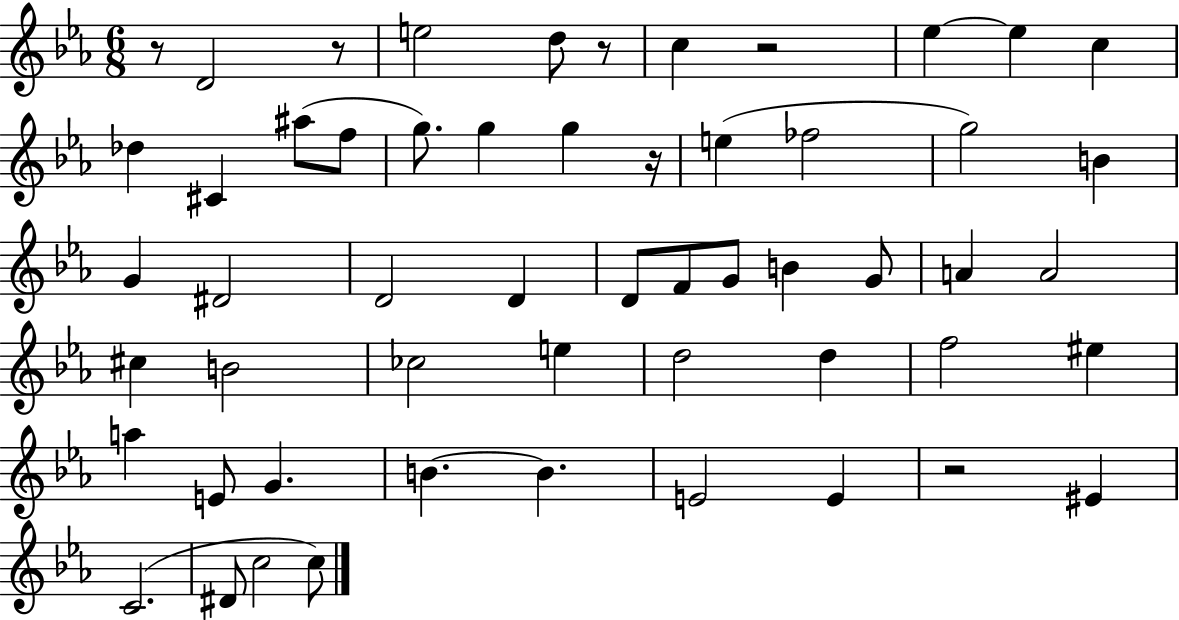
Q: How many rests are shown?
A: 6